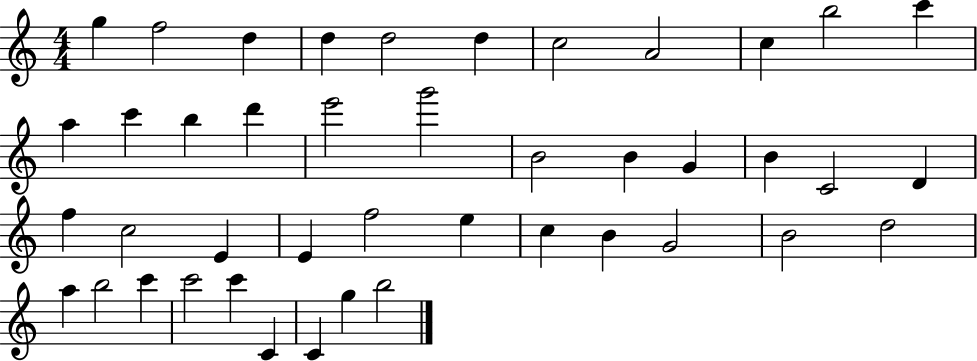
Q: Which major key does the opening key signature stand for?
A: C major